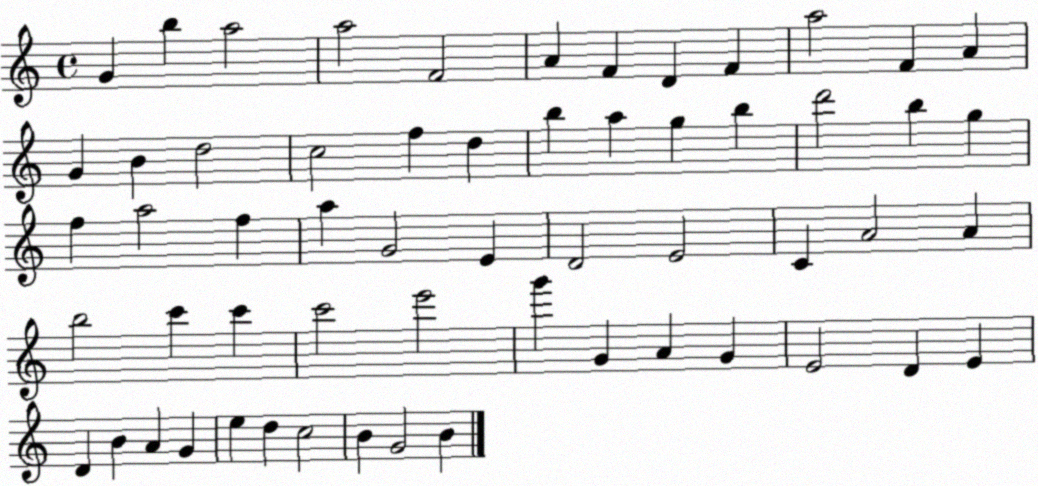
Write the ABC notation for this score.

X:1
T:
M:C
L:1/8
K:C
G2 b2 a4 | a4 F4 | A2 F2 D2 F2 | a4 F2 A2 |
G2 B2 d4 | c4 f2 d2 | b2 a2 g2 b2 | d'4 b2 g2 |
f2 a4 f2 | a2 G4 E2 | D4 E4 | C2 A4 A2 |
b4 c'2 c'2 | c'4 e'4 | g'2 G2 A2 G2 | E4 D2 E2 |
D2 B2 A2 G2 | e2 d2 c4 | B2 G4 B2 |]